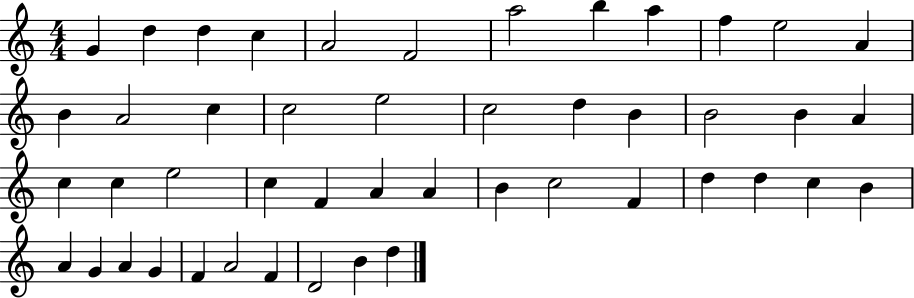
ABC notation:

X:1
T:
M:4/4
L:1/8
K:C
G2 d2 d2 c2 | A4 F4 | a4 b2 a2 | f2 e4 A2 |
B2 A4 c2 | c4 e4 | c4 d2 B2 | B4 B2 A2 |
c2 c2 e4 | c2 F2 A2 A2 | B2 c4 F2 | d2 d2 c2 B2 |
A2 G2 A2 G2 | F2 A4 F2 | D4 B2 d2 |]